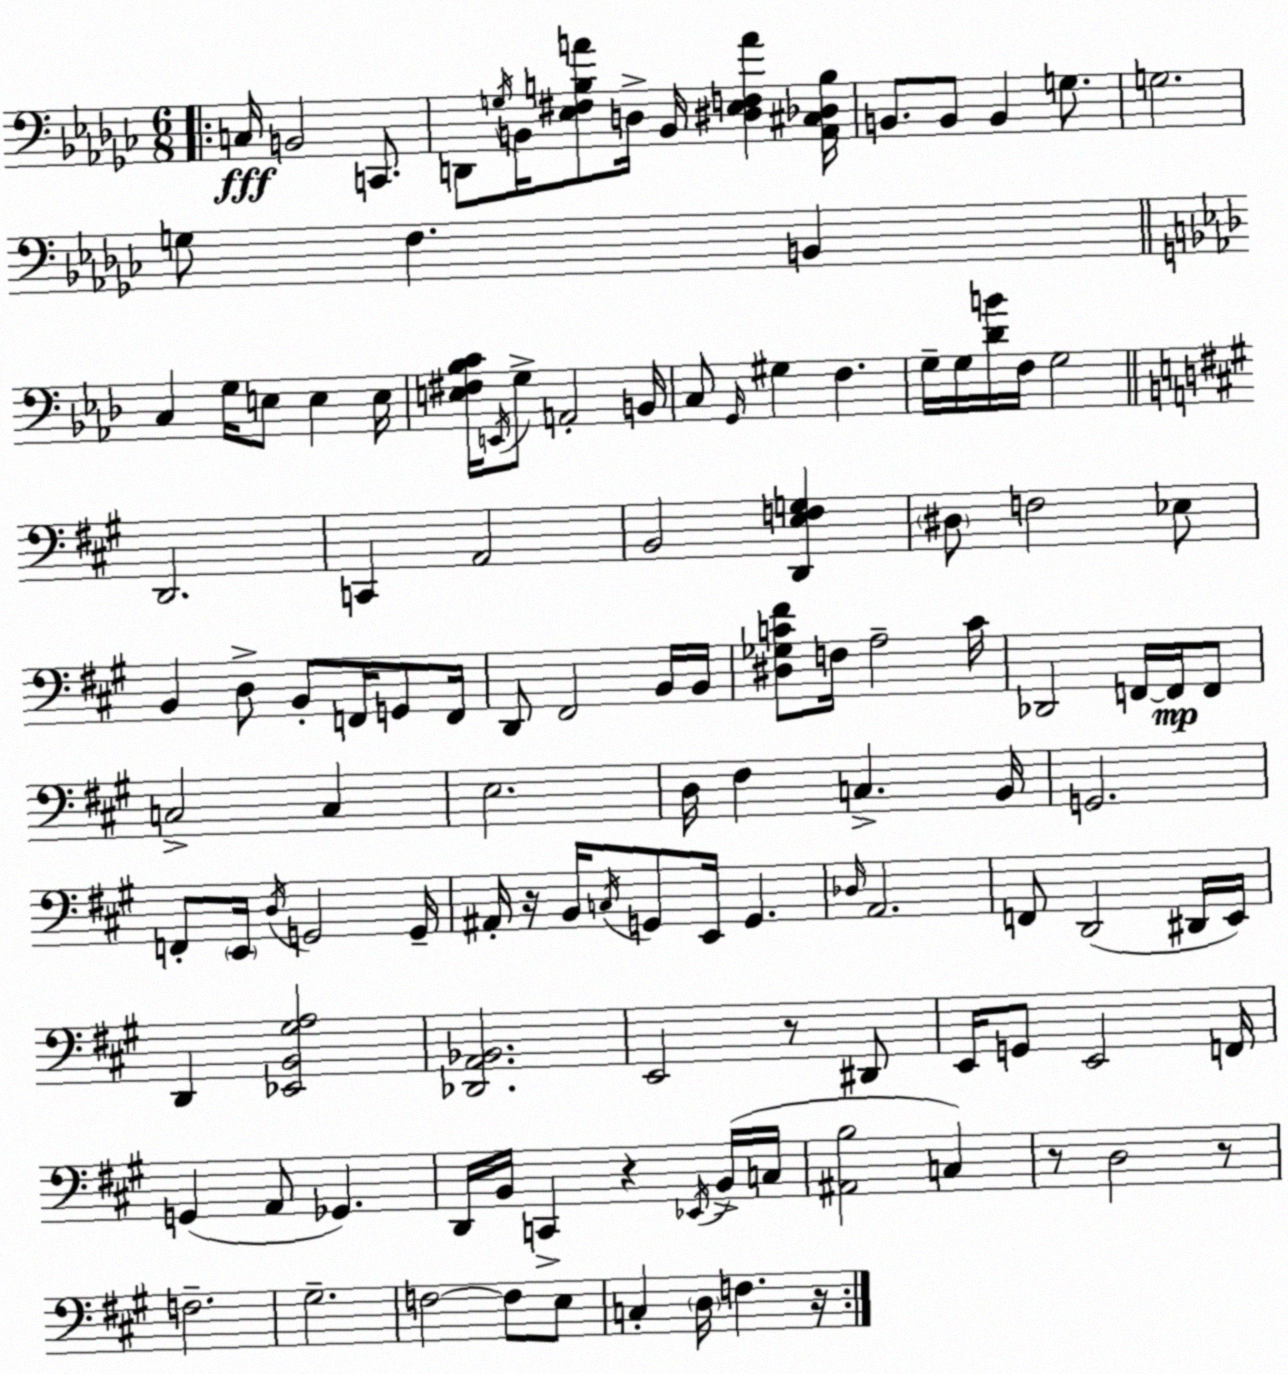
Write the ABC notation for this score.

X:1
T:
M:6/8
L:1/8
K:Ebm clef=bass
|: !fff!=C,/2 =B,,4 =C,,3/2 | =D,, {/=G,/2} =B,,/2 [E,^F,=B,=A] !accent!=D,/2 =B,,/2 [^D,E,=F,=A]2 [_A,,^C,_D,=B,]/2 | =B,,3/2 =B,, =B,,2 =G,3/2 | =G,6 |
=G, F,3 =B,,2 ||
K:Ab clef=bass
C,2 G,/2 =E, =E,2 =E,/2 | [=E,^F,B,C]/2 {/=E,,/2} !accent!G, .=A,,4 =B,,/2 | C, {G,,/2} ^G,2 F,3 | !tenuto!G,/2 G,/2 [D=B]/2 F,/2 G,4 ||
K:A clef=bass
D,,6 | =C,,2 A,,4 | B,,4 [D,,E,=F,=G,]2 | ^D, =F,4 _E, |
B,,2 !accent!D, .B,, =F,,/2 =G,, =F,,/2 | D,, F,,4 B,,/2 B,,/2 | [^D,_G,=CF] =F,/2 !tenuto!A,4 =C/2 | _D,,4 =F,,/2- !mp!=F,,/2 =F,, |
!accent!=C,4 =C,2 | E,6 | D,/2 F,2 !accent!=C,3 B,,/2 | =G,,6 |
.=F,, E,,/2 {/D,/2} =G,,4 !tenuto!=G,,/2 | .^A,,/2 z/2 B,,/2 {/=C,/2} =G,, E,,/2 =G,,3 | {_D,/2} A,,6 | =F,, (D,,4 ^D,,/2 E,,/2) |
D,,2 [_E,,B,,G,A,]4 | [_D,,A,,_B,,]6 | E,,4 z ^D,, | E,,/2 =G,, E,,4 =F,,/2 |
(=G,,2 A,, _G,,3) | D,,/2 B,,/2 !accent!=C,,2 z2 {/_E,,/2} (!accent!B,,/2 =C,/2 | [^A,,B,]4 =C,2) | z D,4 z |
!tenuto!=F,6 | !tenuto!G,6 | =F,4- =F, E, | .=C,2 D,/2 =F,3 z/2 :|